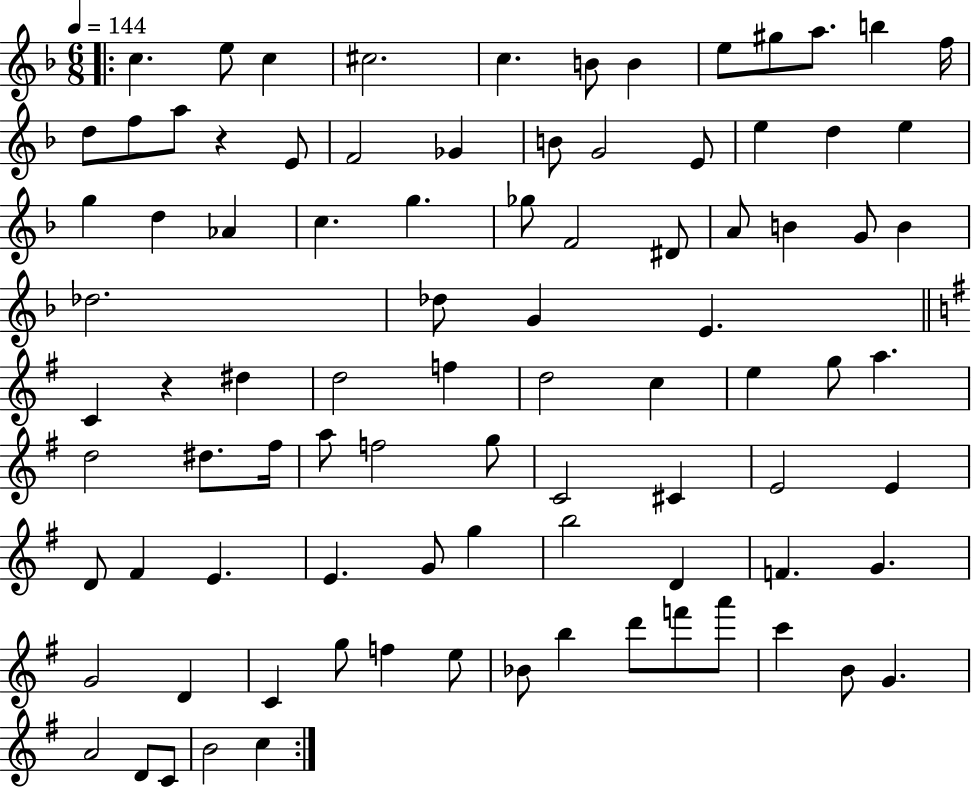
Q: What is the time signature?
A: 6/8